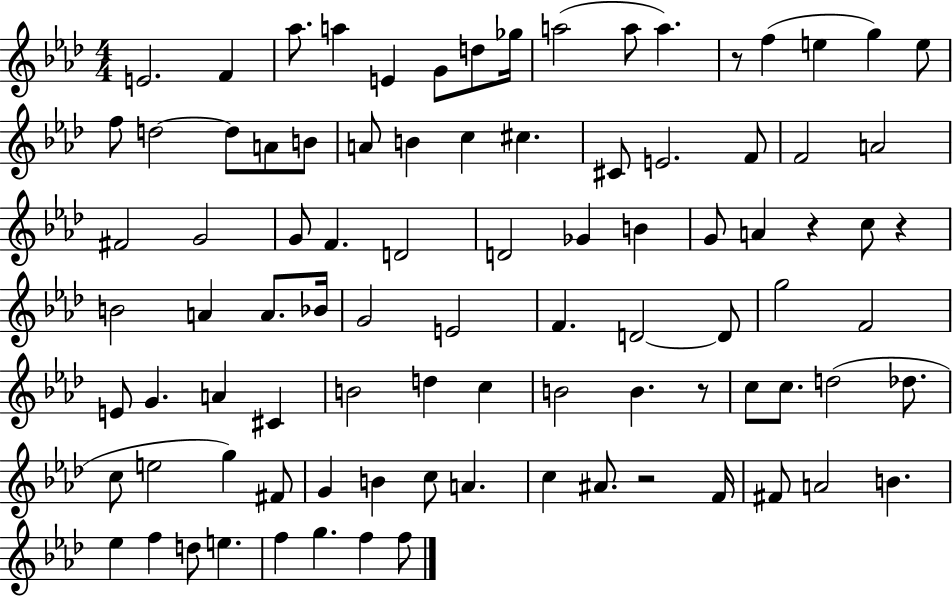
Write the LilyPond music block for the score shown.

{
  \clef treble
  \numericTimeSignature
  \time 4/4
  \key aes \major
  e'2. f'4 | aes''8. a''4 e'4 g'8 d''8 ges''16 | a''2( a''8 a''4.) | r8 f''4( e''4 g''4) e''8 | \break f''8 d''2~ d''8 a'8 b'8 | a'8 b'4 c''4 cis''4. | cis'8 e'2. f'8 | f'2 a'2 | \break fis'2 g'2 | g'8 f'4. d'2 | d'2 ges'4 b'4 | g'8 a'4 r4 c''8 r4 | \break b'2 a'4 a'8. bes'16 | g'2 e'2 | f'4. d'2~ d'8 | g''2 f'2 | \break e'8 g'4. a'4 cis'4 | b'2 d''4 c''4 | b'2 b'4. r8 | c''8 c''8. d''2( des''8. | \break c''8 e''2 g''4) fis'8 | g'4 b'4 c''8 a'4. | c''4 ais'8. r2 f'16 | fis'8 a'2 b'4. | \break ees''4 f''4 d''8 e''4. | f''4 g''4. f''4 f''8 | \bar "|."
}